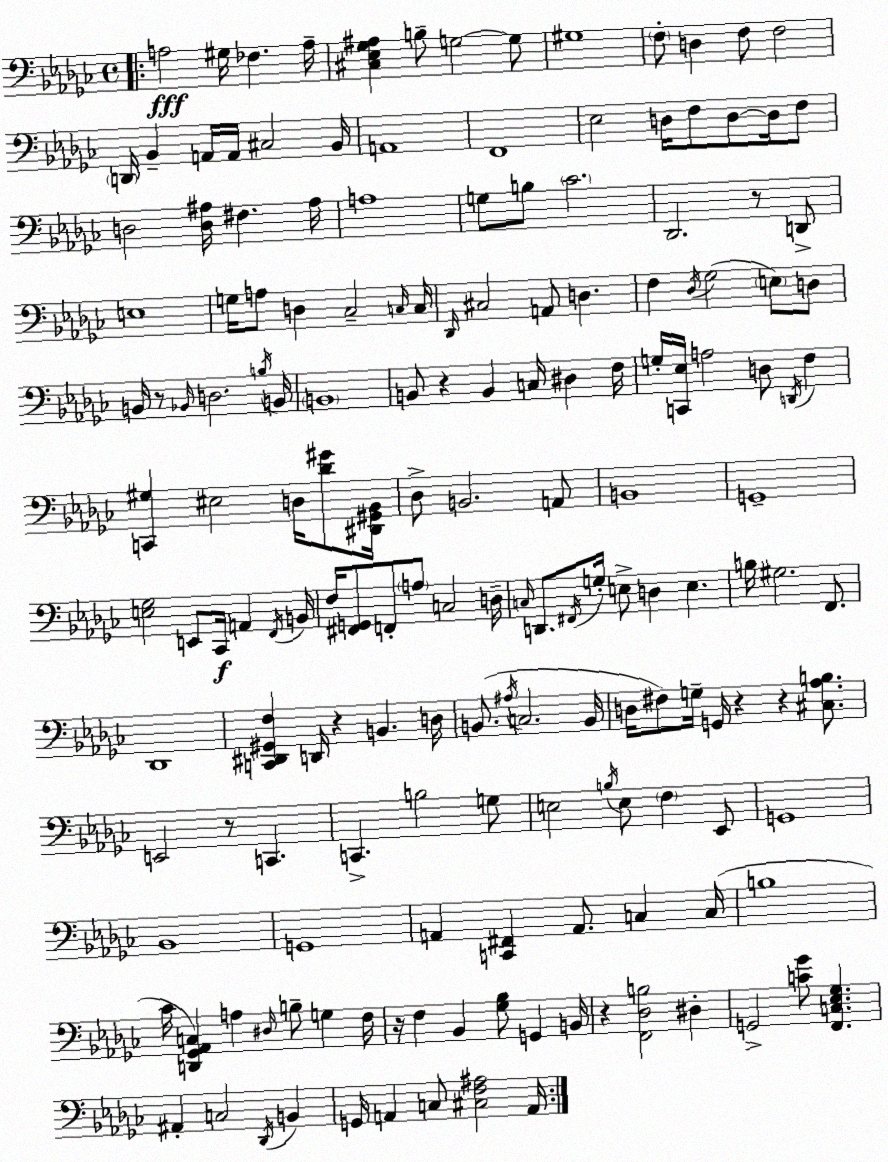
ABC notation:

X:1
T:
M:C
L:1/8
K:Ebm clef=bass
|: !fff!=A,4 ^G,/2 _F,3 !tenuto!=A,/2 | [^C,E,G,^A,]2 !tenuto!=B, =G,4- =G, | ^G,8 | .F, =D,2 F, F,4 |
=D,,/2 !tenuto!B,,2 =A,,/2 =A,,/2 ^C,4 B,,/2 | =A,,8 | F,,8 | E,4 =D,/2 F, =D,- =D,/2 F, |
=D,4 [=D,^A,]/2 ^F,3 ^A,/2 | =A,8 | =G, =B, C6 | D,,6 z !accent!=D,, |
=E,8 | =G,/2 =A, =D,2 !tenuto!C,4 {=C,/2} =C,/2 | {D,,/2} ^C,4 =A,, =D,3 | F,2 {/D,/2} (G,4 =E,) =D, |
=B,,/2 z {_B,,/2} =D,6 {/=B,/2} =B,,/2 | =B,,8 | =B,, z2 =B,,2 =C,/2 ^D,2 F,/2 | .=G,/2 [=C,,E,]/2 =A,4 =D, {/=D,,/2} F,2 |
[=C,,^G,]2 ^E,4 =D,/2 [_D^G] [^D,,^G,,B,,]/2 | !accent!D, =B,,6 =A,, | =B,,8 | !tenuto!=G,,8 |
[=E,G,]4 =E,, !f!C,,/2 =A,,2 {/F,,/2} =B,,/2 | F,/2 [^F,,=G,,] .=F,, =A, =C,4 !tenuto!=D,/2 | {=C,/2} =D,,3/2 {/^F,,/2} .=G,/2 !accent!=E, =D,2 =E,3 | =B,/2 ^G,6 F,,3/2 |
D,,8 | [=C,,^D,,^G,,F,]2 =D,,/2 z2 =B,,3 =D,/2 | (=B,,3/2 {/^A,/2} =C,6 =B,,/2 | =D,/2 ^F,) !tenuto!=G,/2 =G,,/2 z2 z2 [^C,A,=B,]3/2 |
=E,,4 z =C,,3 | !accent!=C,,3 =B,4 =G, | =E,4 {/=B,/2} =E, F,2 _E,, | =G,,8 |
B,,8 | =G,,8 | =A,,2 [=C,,^F,,]2 =A,,3/2 =C,2 (=C,/2 | =B,8 |
C/2 [=D,,G,,A,,=C,]2) =A,2 {^D,/2} !tenuto!=B, =G,2 F,/2 | z/2 F,2 B,,2 [G,B,] =G,,2 =B,,/2 | z2 [F,,D,=B,]4 .^D,2 | !accent!=G,,4 [=C_G] [F,,=C,E,_G,]3 |
.^A,,2 =C,4 {/D,,/2} =B,,2 | =G,,/2 =A,,2 =C, [^C,F,^A,]4 =A,,/2 :|